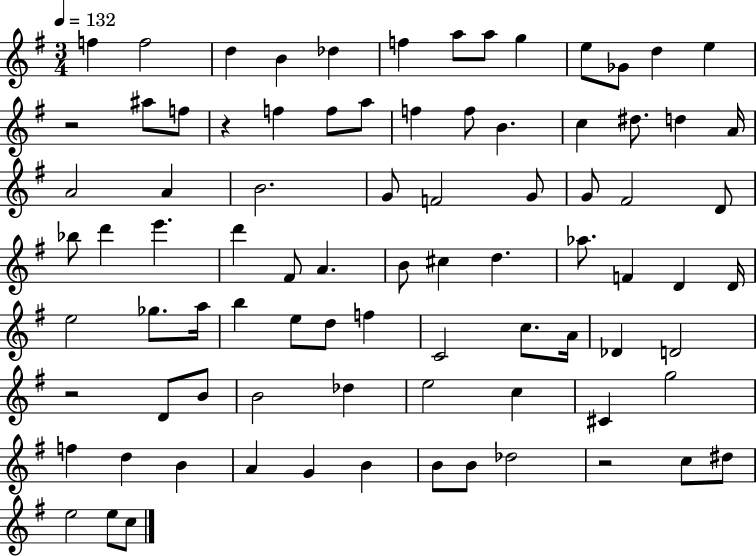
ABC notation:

X:1
T:
M:3/4
L:1/8
Q:1/4=132
K:G
=f2 =f4 | d2 B2 _d2 | =f2 a a g2 | e _G d2 e2 |
z4 ^a =f | z2 =f2 =f a | =f2 =f B3 | c2 ^d3/2 =d2 A/2 |
A4 A2 | B6 | G =F4 G | G F4 D |
_b d'2 e'3 | d'2 F A3 | B ^c2 d3 | _a3/2 =F2 D2 D/2 |
e4 _g3/2 a/2 | b2 e d =f2 | C4 c3/2 A/2 | _D2 =D4 |
z4 D B | B4 _d2 | e4 c2 | ^C2 g4 |
=f2 d2 B2 | A2 G2 B2 | B B _d4 | z4 c ^d |
e4 e c |]